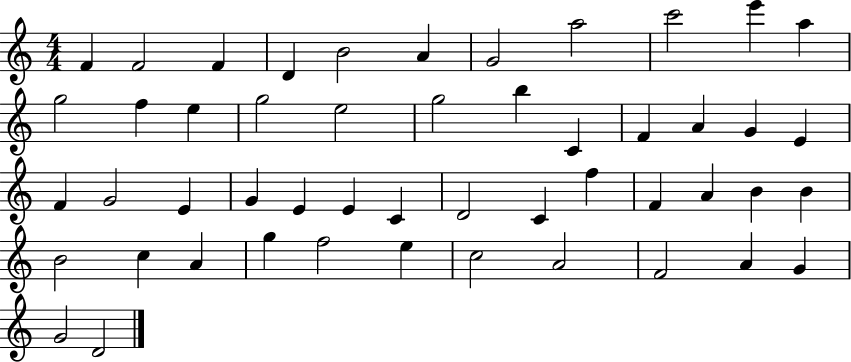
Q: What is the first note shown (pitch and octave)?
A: F4